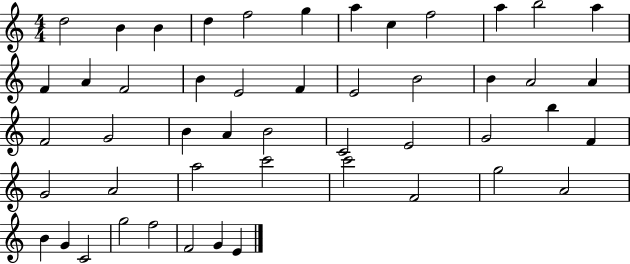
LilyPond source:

{
  \clef treble
  \numericTimeSignature
  \time 4/4
  \key c \major
  d''2 b'4 b'4 | d''4 f''2 g''4 | a''4 c''4 f''2 | a''4 b''2 a''4 | \break f'4 a'4 f'2 | b'4 e'2 f'4 | e'2 b'2 | b'4 a'2 a'4 | \break f'2 g'2 | b'4 a'4 b'2 | c'2 e'2 | g'2 b''4 f'4 | \break g'2 a'2 | a''2 c'''2 | c'''2 f'2 | g''2 a'2 | \break b'4 g'4 c'2 | g''2 f''2 | f'2 g'4 e'4 | \bar "|."
}